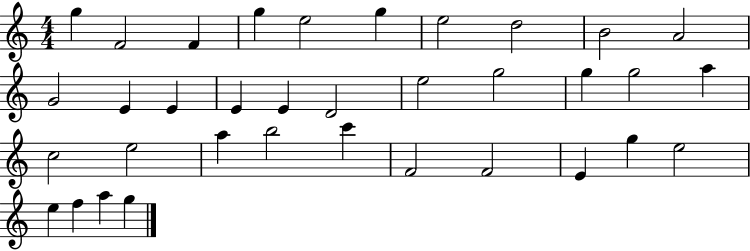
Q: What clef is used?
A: treble